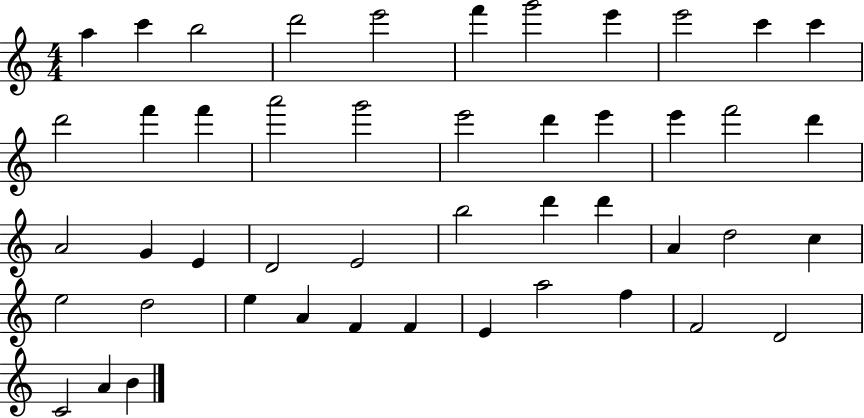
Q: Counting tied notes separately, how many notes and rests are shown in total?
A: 47